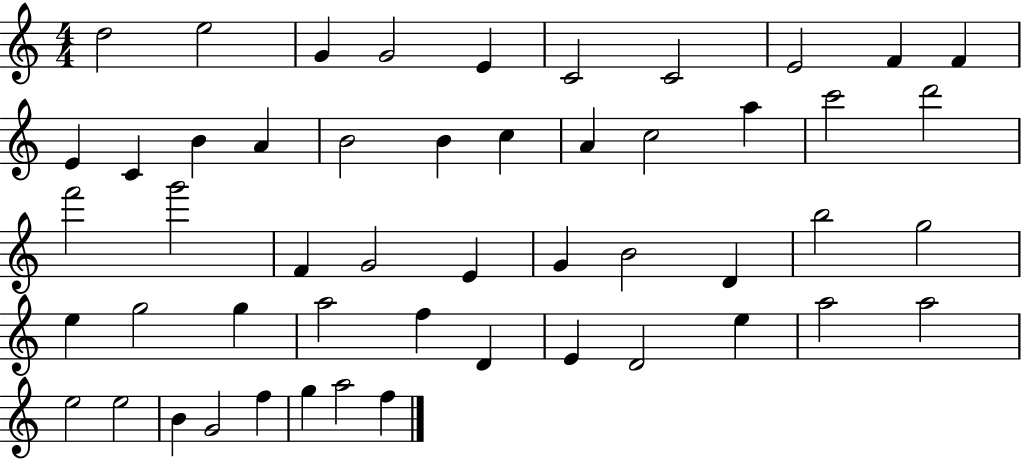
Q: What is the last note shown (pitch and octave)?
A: F5